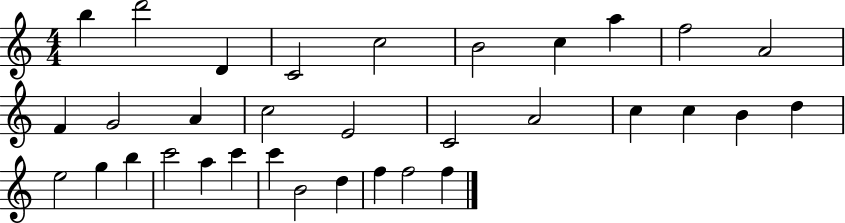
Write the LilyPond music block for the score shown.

{
  \clef treble
  \numericTimeSignature
  \time 4/4
  \key c \major
  b''4 d'''2 d'4 | c'2 c''2 | b'2 c''4 a''4 | f''2 a'2 | \break f'4 g'2 a'4 | c''2 e'2 | c'2 a'2 | c''4 c''4 b'4 d''4 | \break e''2 g''4 b''4 | c'''2 a''4 c'''4 | c'''4 b'2 d''4 | f''4 f''2 f''4 | \break \bar "|."
}